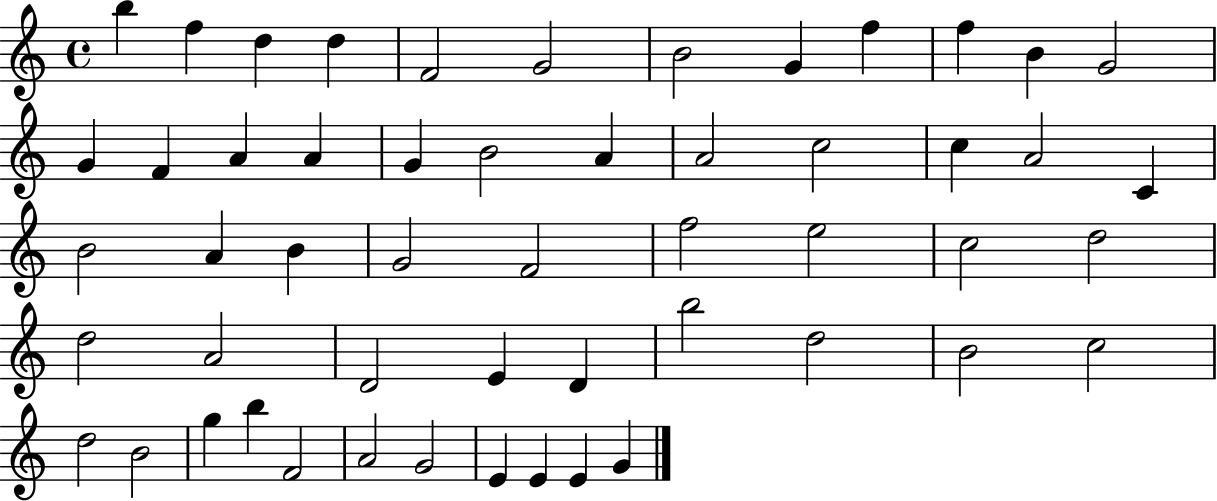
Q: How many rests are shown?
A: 0